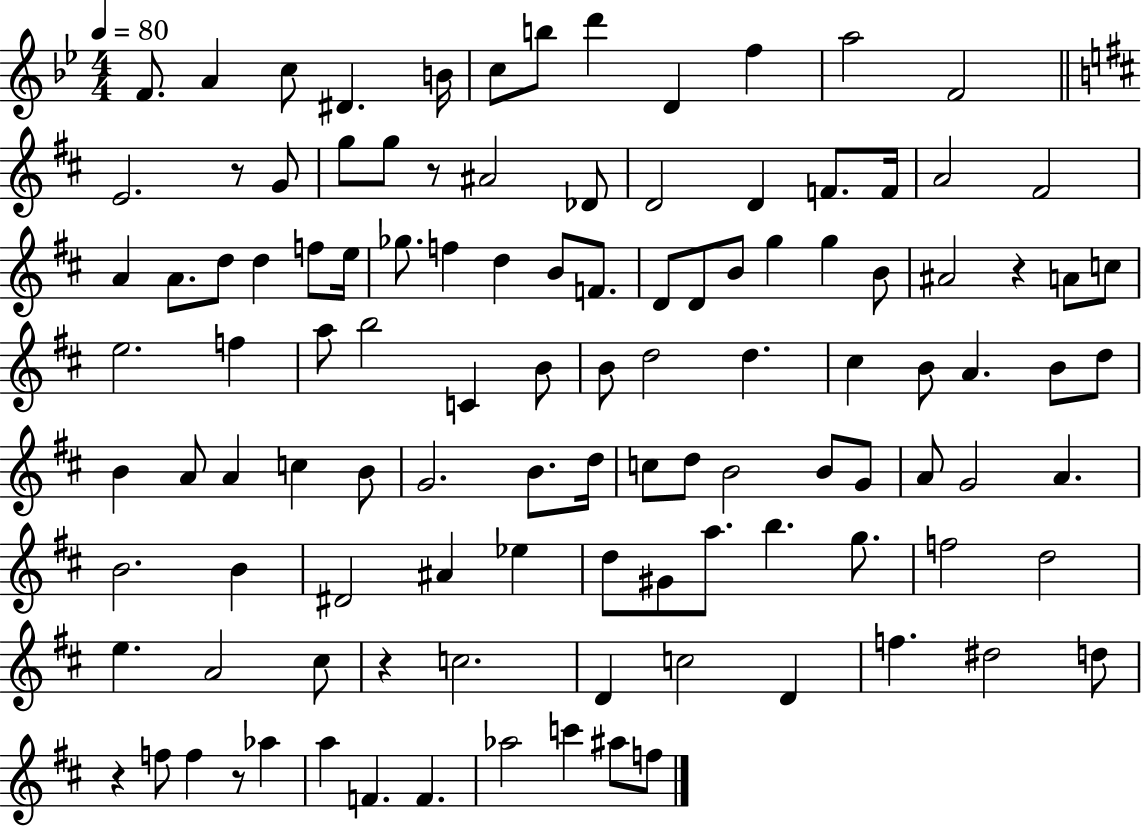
X:1
T:
M:4/4
L:1/8
Q:1/4=80
K:Bb
F3/2 A2 c ^D3 =B/2 | c =b d'2 D2 f2 | a4 F4 ||
K:D
E6 z G | g g z ^A4 _D | D4 D2 =F3/2 =F/2 | A4 F4 |
A2 A3/2 d d2 =f e/2 | _g3/2 =f2 d2 B =F3/2 | D D B g2 g2 B | ^A4 z2 =A =c |
e6 =f2 | a b4 =C2 B | B d4 d3 | c2 B A3 B d |
B2 A A2 =c2 B | G6 B3/2 d/2 | =c d B4 B G | A G4 A3 |
B6 B2 | ^D4 ^A2 _e2 | d ^G a3/2 b3 =g3/2 | =f4 d4 |
e3 A4 c | z2 =c6 | D2 =c4 D2 | =f3 ^d4 =d |
z2 =f =f2 z _a2 | a2 =F3 =F3 | _a4 =c'2 ^a =f |]